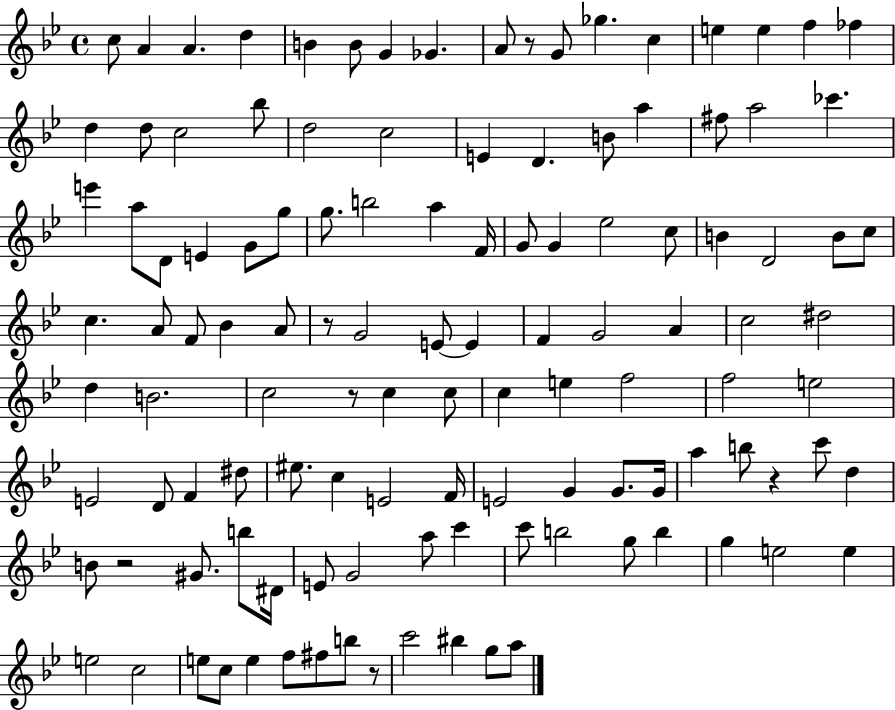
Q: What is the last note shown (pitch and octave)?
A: A5